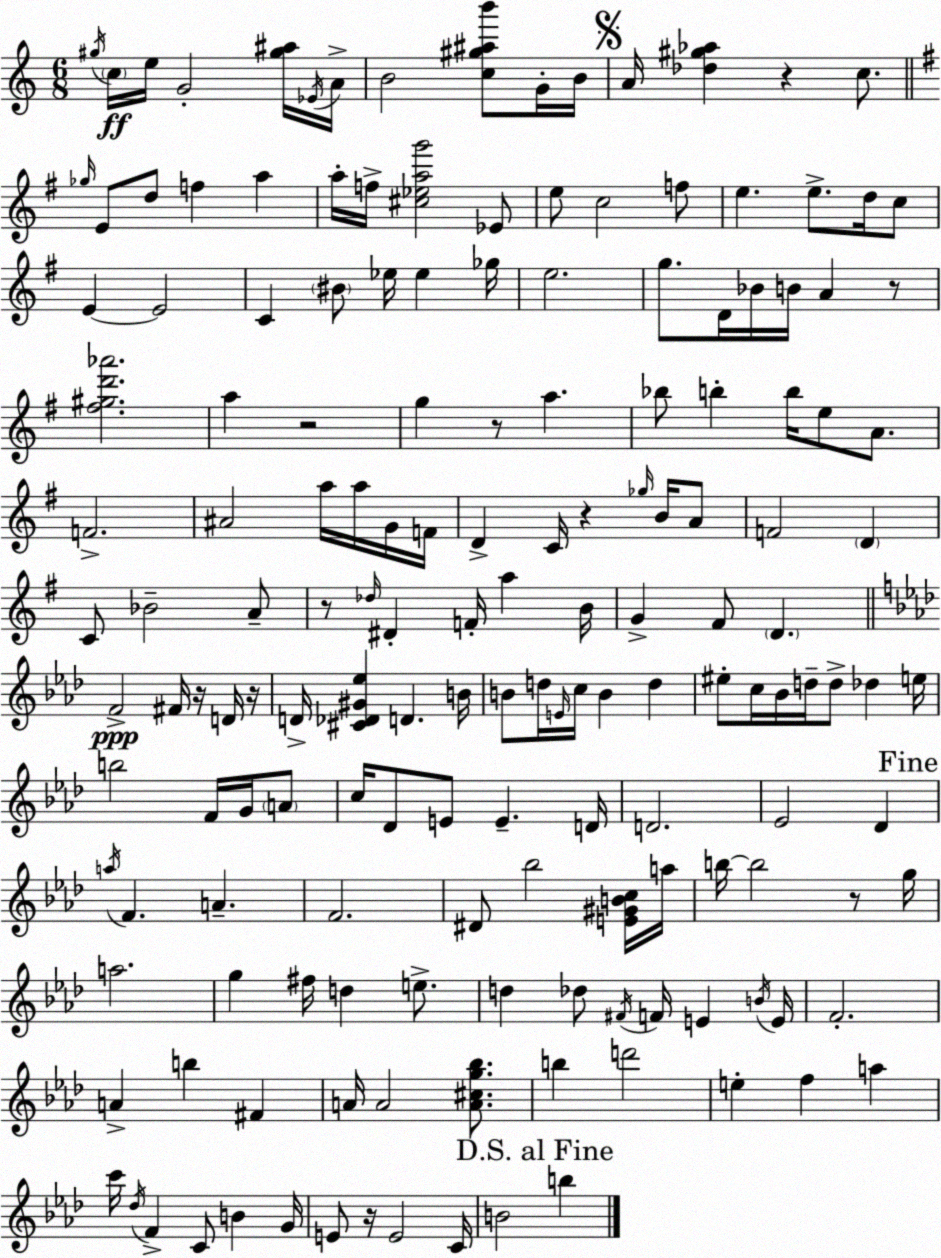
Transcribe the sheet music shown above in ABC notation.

X:1
T:
M:6/8
L:1/8
K:C
{/^g/2} !ff!c/2 e/2 .=G4 [^g^a]/2 {/_E/2} !accent!=A/2 | B4 [c^g^ab'] .=G/2 B/2 !segno!| A/2 [_d^g_a]2 z2 c3/2 ||
K:G
{_g/2} E d =f2 a2 | .a/2 !accent!=f/2 [^c_eag']4 _E | e c4 =f | e3 !accent!e3/2 d/2 c |
E2- E4 | C2 ^B _e/2 _e2 _g/2 | e6 | g3/2 D/2 _B/2 =B/2 A2 z |
[f^gd'_a']6 | a2 z4 | g2 z a3 | _b .=b2 =b/2 e A3/2 |
!accent!=F6 | ^A4 =a/2 =a/2 G/2 =F/2 | !accent!D2 C/2 z2 {_g/2} B/2 A | =F4 D2 |
C !tenuto!_B4 !tenuto!A | z {_d/2} .^D2 .=F/2 a2 B/2 | !accent!G2 F D3 ||
K:Fm
!ppp!!accent!F4 ^F/2 z/2 =D/2 z/2 | !accent!=D/2 [^C_D^Ge]2 =D3 =B/2 | =B =d/2 {=E/2} c/2 =B2 =d2 | .^e c/2 B/2 !tenuto!=d/2 !accent!=d _d2 =e/2 |
=b4 F/2 G/2 =A | c/2 D =E !tenuto!=E3 =D/2 | =D6 | E4 D2 "^Fine"|
{/=a/2} F3 !tenuto!=A3 | F6 | ^D b4 [=E^G=Bc]/2 =a/2 | =b/2- =b4 z g/2 |
=a6 | g2 ^f/2 =d2 !accent!=e3/2 | =d2 _d {/^F/2} =F/2 =E2 {/=B/2} =E/2 | .F6 |
!accent!=A2 =b2 ^F2 | =A/2 =A4 [=A^cgb]3/2 | =b2 =d'4 | .=e2 f2 =a2 |
c'/2 {/d/2} !accent!F2 C =B2 G/2 | =E z/2 =E4 C/2 | =B4 =b2 "^D.S. al Fine"|]